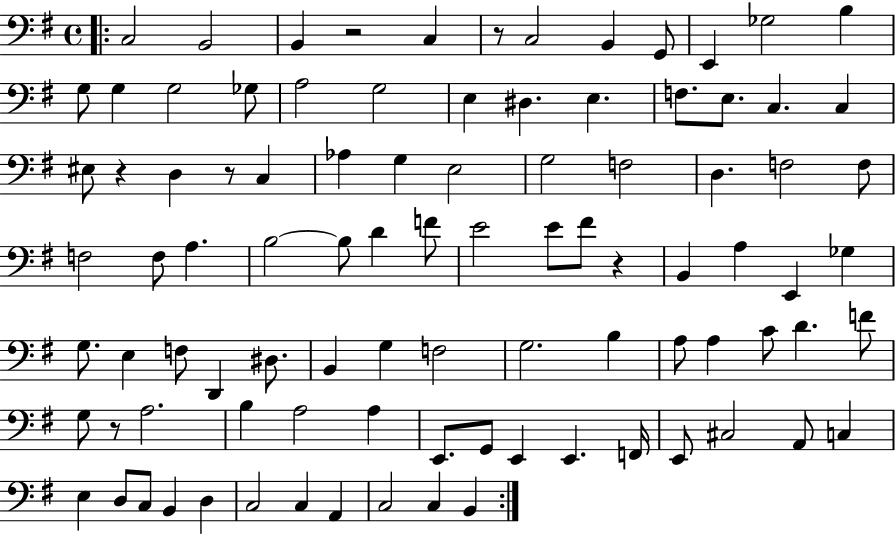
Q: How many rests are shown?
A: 6